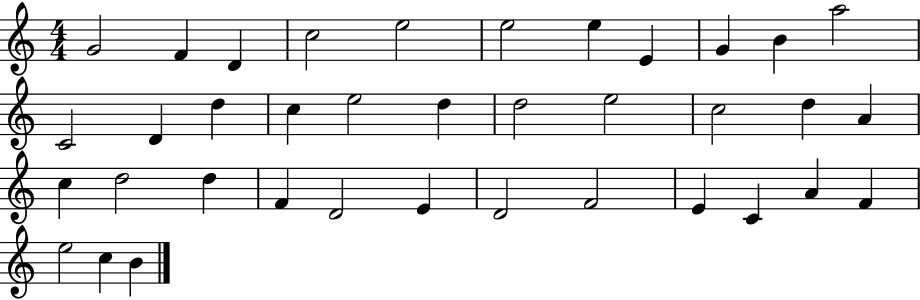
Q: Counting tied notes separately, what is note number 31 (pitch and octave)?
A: E4